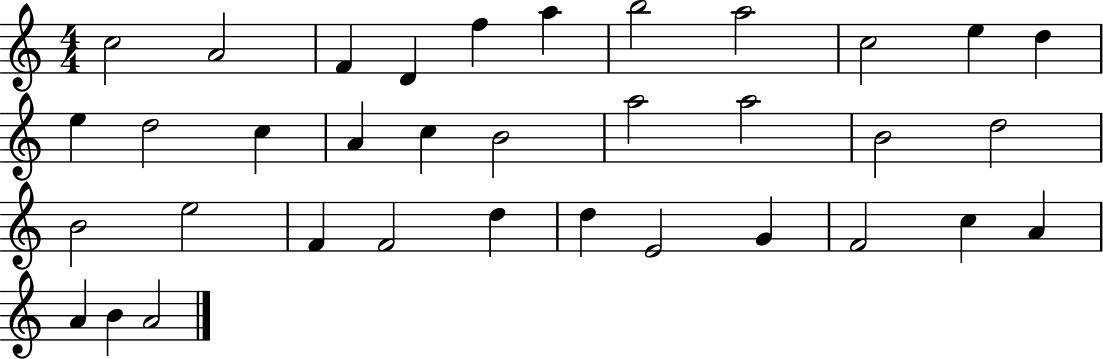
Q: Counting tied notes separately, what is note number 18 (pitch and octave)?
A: A5